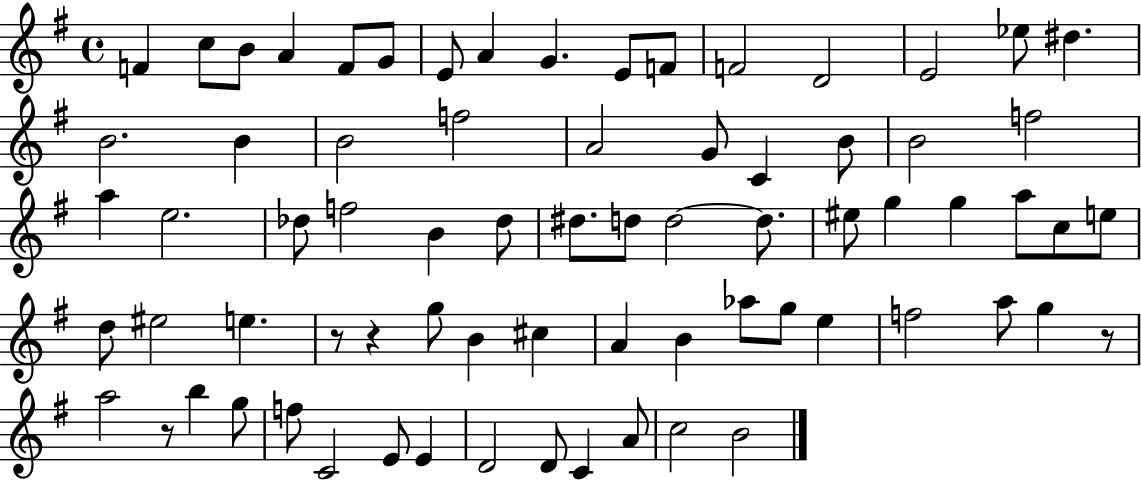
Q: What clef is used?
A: treble